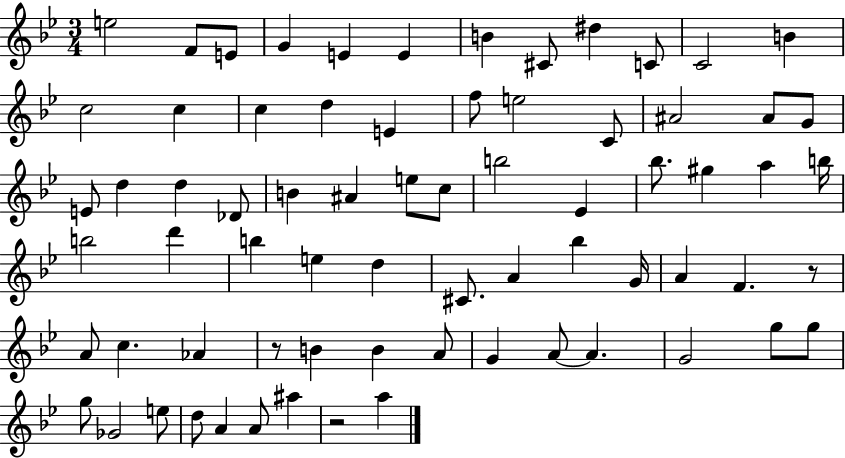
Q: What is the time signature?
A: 3/4